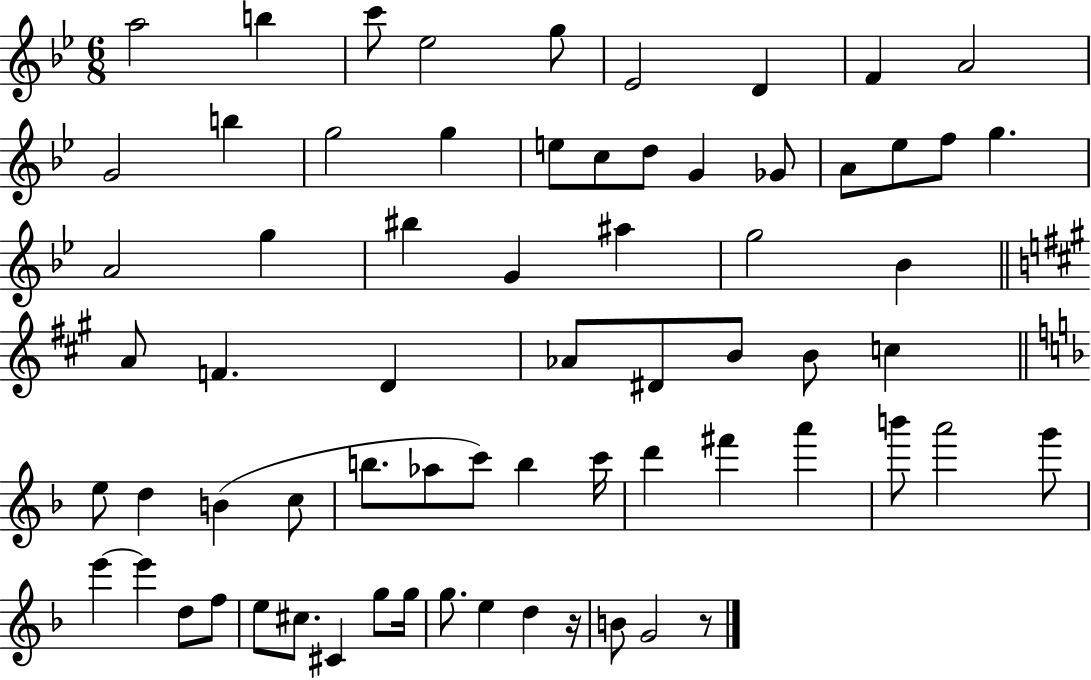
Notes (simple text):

A5/h B5/q C6/e Eb5/h G5/e Eb4/h D4/q F4/q A4/h G4/h B5/q G5/h G5/q E5/e C5/e D5/e G4/q Gb4/e A4/e Eb5/e F5/e G5/q. A4/h G5/q B#5/q G4/q A#5/q G5/h Bb4/q A4/e F4/q. D4/q Ab4/e D#4/e B4/e B4/e C5/q E5/e D5/q B4/q C5/e B5/e. Ab5/e C6/e B5/q C6/s D6/q F#6/q A6/q B6/e A6/h G6/e E6/q E6/q D5/e F5/e E5/e C#5/e. C#4/q G5/e G5/s G5/e. E5/q D5/q R/s B4/e G4/h R/e